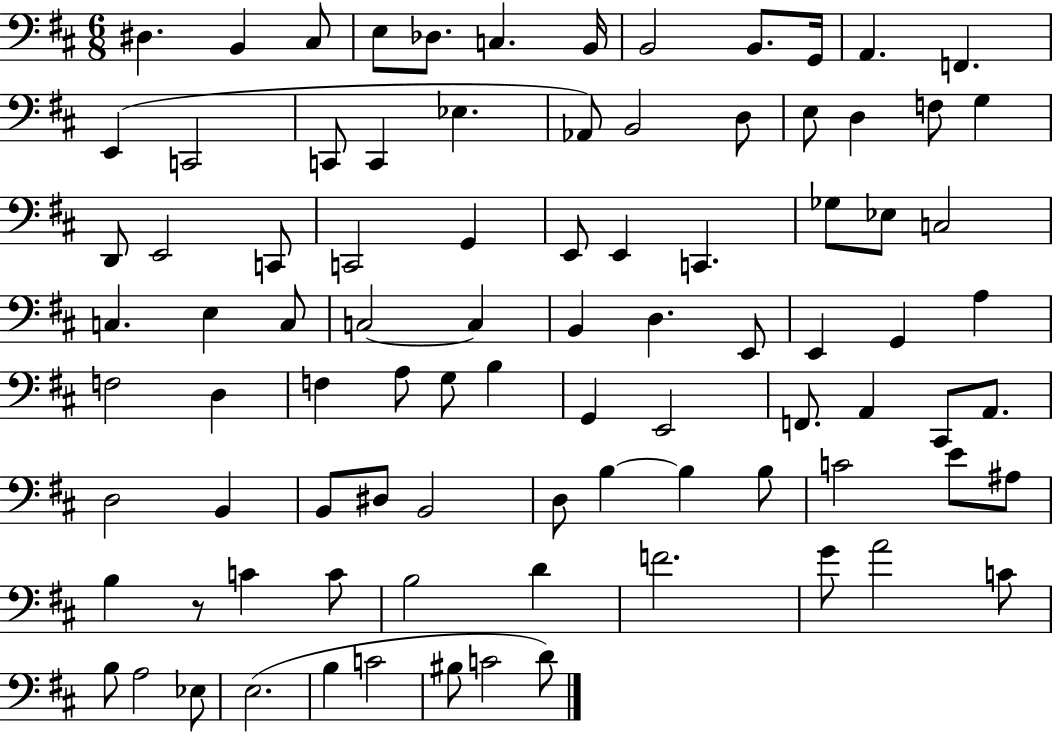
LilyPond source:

{
  \clef bass
  \numericTimeSignature
  \time 6/8
  \key d \major
  dis4. b,4 cis8 | e8 des8. c4. b,16 | b,2 b,8. g,16 | a,4. f,4. | \break e,4( c,2 | c,8 c,4 ees4. | aes,8) b,2 d8 | e8 d4 f8 g4 | \break d,8 e,2 c,8 | c,2 g,4 | e,8 e,4 c,4. | ges8 ees8 c2 | \break c4. e4 c8 | c2~ c4 | b,4 d4. e,8 | e,4 g,4 a4 | \break f2 d4 | f4 a8 g8 b4 | g,4 e,2 | f,8. a,4 cis,8 a,8. | \break d2 b,4 | b,8 dis8 b,2 | d8 b4~ b4 b8 | c'2 e'8 ais8 | \break b4 r8 c'4 c'8 | b2 d'4 | f'2. | g'8 a'2 c'8 | \break b8 a2 ees8 | e2.( | b4 c'2 | bis8 c'2 d'8) | \break \bar "|."
}